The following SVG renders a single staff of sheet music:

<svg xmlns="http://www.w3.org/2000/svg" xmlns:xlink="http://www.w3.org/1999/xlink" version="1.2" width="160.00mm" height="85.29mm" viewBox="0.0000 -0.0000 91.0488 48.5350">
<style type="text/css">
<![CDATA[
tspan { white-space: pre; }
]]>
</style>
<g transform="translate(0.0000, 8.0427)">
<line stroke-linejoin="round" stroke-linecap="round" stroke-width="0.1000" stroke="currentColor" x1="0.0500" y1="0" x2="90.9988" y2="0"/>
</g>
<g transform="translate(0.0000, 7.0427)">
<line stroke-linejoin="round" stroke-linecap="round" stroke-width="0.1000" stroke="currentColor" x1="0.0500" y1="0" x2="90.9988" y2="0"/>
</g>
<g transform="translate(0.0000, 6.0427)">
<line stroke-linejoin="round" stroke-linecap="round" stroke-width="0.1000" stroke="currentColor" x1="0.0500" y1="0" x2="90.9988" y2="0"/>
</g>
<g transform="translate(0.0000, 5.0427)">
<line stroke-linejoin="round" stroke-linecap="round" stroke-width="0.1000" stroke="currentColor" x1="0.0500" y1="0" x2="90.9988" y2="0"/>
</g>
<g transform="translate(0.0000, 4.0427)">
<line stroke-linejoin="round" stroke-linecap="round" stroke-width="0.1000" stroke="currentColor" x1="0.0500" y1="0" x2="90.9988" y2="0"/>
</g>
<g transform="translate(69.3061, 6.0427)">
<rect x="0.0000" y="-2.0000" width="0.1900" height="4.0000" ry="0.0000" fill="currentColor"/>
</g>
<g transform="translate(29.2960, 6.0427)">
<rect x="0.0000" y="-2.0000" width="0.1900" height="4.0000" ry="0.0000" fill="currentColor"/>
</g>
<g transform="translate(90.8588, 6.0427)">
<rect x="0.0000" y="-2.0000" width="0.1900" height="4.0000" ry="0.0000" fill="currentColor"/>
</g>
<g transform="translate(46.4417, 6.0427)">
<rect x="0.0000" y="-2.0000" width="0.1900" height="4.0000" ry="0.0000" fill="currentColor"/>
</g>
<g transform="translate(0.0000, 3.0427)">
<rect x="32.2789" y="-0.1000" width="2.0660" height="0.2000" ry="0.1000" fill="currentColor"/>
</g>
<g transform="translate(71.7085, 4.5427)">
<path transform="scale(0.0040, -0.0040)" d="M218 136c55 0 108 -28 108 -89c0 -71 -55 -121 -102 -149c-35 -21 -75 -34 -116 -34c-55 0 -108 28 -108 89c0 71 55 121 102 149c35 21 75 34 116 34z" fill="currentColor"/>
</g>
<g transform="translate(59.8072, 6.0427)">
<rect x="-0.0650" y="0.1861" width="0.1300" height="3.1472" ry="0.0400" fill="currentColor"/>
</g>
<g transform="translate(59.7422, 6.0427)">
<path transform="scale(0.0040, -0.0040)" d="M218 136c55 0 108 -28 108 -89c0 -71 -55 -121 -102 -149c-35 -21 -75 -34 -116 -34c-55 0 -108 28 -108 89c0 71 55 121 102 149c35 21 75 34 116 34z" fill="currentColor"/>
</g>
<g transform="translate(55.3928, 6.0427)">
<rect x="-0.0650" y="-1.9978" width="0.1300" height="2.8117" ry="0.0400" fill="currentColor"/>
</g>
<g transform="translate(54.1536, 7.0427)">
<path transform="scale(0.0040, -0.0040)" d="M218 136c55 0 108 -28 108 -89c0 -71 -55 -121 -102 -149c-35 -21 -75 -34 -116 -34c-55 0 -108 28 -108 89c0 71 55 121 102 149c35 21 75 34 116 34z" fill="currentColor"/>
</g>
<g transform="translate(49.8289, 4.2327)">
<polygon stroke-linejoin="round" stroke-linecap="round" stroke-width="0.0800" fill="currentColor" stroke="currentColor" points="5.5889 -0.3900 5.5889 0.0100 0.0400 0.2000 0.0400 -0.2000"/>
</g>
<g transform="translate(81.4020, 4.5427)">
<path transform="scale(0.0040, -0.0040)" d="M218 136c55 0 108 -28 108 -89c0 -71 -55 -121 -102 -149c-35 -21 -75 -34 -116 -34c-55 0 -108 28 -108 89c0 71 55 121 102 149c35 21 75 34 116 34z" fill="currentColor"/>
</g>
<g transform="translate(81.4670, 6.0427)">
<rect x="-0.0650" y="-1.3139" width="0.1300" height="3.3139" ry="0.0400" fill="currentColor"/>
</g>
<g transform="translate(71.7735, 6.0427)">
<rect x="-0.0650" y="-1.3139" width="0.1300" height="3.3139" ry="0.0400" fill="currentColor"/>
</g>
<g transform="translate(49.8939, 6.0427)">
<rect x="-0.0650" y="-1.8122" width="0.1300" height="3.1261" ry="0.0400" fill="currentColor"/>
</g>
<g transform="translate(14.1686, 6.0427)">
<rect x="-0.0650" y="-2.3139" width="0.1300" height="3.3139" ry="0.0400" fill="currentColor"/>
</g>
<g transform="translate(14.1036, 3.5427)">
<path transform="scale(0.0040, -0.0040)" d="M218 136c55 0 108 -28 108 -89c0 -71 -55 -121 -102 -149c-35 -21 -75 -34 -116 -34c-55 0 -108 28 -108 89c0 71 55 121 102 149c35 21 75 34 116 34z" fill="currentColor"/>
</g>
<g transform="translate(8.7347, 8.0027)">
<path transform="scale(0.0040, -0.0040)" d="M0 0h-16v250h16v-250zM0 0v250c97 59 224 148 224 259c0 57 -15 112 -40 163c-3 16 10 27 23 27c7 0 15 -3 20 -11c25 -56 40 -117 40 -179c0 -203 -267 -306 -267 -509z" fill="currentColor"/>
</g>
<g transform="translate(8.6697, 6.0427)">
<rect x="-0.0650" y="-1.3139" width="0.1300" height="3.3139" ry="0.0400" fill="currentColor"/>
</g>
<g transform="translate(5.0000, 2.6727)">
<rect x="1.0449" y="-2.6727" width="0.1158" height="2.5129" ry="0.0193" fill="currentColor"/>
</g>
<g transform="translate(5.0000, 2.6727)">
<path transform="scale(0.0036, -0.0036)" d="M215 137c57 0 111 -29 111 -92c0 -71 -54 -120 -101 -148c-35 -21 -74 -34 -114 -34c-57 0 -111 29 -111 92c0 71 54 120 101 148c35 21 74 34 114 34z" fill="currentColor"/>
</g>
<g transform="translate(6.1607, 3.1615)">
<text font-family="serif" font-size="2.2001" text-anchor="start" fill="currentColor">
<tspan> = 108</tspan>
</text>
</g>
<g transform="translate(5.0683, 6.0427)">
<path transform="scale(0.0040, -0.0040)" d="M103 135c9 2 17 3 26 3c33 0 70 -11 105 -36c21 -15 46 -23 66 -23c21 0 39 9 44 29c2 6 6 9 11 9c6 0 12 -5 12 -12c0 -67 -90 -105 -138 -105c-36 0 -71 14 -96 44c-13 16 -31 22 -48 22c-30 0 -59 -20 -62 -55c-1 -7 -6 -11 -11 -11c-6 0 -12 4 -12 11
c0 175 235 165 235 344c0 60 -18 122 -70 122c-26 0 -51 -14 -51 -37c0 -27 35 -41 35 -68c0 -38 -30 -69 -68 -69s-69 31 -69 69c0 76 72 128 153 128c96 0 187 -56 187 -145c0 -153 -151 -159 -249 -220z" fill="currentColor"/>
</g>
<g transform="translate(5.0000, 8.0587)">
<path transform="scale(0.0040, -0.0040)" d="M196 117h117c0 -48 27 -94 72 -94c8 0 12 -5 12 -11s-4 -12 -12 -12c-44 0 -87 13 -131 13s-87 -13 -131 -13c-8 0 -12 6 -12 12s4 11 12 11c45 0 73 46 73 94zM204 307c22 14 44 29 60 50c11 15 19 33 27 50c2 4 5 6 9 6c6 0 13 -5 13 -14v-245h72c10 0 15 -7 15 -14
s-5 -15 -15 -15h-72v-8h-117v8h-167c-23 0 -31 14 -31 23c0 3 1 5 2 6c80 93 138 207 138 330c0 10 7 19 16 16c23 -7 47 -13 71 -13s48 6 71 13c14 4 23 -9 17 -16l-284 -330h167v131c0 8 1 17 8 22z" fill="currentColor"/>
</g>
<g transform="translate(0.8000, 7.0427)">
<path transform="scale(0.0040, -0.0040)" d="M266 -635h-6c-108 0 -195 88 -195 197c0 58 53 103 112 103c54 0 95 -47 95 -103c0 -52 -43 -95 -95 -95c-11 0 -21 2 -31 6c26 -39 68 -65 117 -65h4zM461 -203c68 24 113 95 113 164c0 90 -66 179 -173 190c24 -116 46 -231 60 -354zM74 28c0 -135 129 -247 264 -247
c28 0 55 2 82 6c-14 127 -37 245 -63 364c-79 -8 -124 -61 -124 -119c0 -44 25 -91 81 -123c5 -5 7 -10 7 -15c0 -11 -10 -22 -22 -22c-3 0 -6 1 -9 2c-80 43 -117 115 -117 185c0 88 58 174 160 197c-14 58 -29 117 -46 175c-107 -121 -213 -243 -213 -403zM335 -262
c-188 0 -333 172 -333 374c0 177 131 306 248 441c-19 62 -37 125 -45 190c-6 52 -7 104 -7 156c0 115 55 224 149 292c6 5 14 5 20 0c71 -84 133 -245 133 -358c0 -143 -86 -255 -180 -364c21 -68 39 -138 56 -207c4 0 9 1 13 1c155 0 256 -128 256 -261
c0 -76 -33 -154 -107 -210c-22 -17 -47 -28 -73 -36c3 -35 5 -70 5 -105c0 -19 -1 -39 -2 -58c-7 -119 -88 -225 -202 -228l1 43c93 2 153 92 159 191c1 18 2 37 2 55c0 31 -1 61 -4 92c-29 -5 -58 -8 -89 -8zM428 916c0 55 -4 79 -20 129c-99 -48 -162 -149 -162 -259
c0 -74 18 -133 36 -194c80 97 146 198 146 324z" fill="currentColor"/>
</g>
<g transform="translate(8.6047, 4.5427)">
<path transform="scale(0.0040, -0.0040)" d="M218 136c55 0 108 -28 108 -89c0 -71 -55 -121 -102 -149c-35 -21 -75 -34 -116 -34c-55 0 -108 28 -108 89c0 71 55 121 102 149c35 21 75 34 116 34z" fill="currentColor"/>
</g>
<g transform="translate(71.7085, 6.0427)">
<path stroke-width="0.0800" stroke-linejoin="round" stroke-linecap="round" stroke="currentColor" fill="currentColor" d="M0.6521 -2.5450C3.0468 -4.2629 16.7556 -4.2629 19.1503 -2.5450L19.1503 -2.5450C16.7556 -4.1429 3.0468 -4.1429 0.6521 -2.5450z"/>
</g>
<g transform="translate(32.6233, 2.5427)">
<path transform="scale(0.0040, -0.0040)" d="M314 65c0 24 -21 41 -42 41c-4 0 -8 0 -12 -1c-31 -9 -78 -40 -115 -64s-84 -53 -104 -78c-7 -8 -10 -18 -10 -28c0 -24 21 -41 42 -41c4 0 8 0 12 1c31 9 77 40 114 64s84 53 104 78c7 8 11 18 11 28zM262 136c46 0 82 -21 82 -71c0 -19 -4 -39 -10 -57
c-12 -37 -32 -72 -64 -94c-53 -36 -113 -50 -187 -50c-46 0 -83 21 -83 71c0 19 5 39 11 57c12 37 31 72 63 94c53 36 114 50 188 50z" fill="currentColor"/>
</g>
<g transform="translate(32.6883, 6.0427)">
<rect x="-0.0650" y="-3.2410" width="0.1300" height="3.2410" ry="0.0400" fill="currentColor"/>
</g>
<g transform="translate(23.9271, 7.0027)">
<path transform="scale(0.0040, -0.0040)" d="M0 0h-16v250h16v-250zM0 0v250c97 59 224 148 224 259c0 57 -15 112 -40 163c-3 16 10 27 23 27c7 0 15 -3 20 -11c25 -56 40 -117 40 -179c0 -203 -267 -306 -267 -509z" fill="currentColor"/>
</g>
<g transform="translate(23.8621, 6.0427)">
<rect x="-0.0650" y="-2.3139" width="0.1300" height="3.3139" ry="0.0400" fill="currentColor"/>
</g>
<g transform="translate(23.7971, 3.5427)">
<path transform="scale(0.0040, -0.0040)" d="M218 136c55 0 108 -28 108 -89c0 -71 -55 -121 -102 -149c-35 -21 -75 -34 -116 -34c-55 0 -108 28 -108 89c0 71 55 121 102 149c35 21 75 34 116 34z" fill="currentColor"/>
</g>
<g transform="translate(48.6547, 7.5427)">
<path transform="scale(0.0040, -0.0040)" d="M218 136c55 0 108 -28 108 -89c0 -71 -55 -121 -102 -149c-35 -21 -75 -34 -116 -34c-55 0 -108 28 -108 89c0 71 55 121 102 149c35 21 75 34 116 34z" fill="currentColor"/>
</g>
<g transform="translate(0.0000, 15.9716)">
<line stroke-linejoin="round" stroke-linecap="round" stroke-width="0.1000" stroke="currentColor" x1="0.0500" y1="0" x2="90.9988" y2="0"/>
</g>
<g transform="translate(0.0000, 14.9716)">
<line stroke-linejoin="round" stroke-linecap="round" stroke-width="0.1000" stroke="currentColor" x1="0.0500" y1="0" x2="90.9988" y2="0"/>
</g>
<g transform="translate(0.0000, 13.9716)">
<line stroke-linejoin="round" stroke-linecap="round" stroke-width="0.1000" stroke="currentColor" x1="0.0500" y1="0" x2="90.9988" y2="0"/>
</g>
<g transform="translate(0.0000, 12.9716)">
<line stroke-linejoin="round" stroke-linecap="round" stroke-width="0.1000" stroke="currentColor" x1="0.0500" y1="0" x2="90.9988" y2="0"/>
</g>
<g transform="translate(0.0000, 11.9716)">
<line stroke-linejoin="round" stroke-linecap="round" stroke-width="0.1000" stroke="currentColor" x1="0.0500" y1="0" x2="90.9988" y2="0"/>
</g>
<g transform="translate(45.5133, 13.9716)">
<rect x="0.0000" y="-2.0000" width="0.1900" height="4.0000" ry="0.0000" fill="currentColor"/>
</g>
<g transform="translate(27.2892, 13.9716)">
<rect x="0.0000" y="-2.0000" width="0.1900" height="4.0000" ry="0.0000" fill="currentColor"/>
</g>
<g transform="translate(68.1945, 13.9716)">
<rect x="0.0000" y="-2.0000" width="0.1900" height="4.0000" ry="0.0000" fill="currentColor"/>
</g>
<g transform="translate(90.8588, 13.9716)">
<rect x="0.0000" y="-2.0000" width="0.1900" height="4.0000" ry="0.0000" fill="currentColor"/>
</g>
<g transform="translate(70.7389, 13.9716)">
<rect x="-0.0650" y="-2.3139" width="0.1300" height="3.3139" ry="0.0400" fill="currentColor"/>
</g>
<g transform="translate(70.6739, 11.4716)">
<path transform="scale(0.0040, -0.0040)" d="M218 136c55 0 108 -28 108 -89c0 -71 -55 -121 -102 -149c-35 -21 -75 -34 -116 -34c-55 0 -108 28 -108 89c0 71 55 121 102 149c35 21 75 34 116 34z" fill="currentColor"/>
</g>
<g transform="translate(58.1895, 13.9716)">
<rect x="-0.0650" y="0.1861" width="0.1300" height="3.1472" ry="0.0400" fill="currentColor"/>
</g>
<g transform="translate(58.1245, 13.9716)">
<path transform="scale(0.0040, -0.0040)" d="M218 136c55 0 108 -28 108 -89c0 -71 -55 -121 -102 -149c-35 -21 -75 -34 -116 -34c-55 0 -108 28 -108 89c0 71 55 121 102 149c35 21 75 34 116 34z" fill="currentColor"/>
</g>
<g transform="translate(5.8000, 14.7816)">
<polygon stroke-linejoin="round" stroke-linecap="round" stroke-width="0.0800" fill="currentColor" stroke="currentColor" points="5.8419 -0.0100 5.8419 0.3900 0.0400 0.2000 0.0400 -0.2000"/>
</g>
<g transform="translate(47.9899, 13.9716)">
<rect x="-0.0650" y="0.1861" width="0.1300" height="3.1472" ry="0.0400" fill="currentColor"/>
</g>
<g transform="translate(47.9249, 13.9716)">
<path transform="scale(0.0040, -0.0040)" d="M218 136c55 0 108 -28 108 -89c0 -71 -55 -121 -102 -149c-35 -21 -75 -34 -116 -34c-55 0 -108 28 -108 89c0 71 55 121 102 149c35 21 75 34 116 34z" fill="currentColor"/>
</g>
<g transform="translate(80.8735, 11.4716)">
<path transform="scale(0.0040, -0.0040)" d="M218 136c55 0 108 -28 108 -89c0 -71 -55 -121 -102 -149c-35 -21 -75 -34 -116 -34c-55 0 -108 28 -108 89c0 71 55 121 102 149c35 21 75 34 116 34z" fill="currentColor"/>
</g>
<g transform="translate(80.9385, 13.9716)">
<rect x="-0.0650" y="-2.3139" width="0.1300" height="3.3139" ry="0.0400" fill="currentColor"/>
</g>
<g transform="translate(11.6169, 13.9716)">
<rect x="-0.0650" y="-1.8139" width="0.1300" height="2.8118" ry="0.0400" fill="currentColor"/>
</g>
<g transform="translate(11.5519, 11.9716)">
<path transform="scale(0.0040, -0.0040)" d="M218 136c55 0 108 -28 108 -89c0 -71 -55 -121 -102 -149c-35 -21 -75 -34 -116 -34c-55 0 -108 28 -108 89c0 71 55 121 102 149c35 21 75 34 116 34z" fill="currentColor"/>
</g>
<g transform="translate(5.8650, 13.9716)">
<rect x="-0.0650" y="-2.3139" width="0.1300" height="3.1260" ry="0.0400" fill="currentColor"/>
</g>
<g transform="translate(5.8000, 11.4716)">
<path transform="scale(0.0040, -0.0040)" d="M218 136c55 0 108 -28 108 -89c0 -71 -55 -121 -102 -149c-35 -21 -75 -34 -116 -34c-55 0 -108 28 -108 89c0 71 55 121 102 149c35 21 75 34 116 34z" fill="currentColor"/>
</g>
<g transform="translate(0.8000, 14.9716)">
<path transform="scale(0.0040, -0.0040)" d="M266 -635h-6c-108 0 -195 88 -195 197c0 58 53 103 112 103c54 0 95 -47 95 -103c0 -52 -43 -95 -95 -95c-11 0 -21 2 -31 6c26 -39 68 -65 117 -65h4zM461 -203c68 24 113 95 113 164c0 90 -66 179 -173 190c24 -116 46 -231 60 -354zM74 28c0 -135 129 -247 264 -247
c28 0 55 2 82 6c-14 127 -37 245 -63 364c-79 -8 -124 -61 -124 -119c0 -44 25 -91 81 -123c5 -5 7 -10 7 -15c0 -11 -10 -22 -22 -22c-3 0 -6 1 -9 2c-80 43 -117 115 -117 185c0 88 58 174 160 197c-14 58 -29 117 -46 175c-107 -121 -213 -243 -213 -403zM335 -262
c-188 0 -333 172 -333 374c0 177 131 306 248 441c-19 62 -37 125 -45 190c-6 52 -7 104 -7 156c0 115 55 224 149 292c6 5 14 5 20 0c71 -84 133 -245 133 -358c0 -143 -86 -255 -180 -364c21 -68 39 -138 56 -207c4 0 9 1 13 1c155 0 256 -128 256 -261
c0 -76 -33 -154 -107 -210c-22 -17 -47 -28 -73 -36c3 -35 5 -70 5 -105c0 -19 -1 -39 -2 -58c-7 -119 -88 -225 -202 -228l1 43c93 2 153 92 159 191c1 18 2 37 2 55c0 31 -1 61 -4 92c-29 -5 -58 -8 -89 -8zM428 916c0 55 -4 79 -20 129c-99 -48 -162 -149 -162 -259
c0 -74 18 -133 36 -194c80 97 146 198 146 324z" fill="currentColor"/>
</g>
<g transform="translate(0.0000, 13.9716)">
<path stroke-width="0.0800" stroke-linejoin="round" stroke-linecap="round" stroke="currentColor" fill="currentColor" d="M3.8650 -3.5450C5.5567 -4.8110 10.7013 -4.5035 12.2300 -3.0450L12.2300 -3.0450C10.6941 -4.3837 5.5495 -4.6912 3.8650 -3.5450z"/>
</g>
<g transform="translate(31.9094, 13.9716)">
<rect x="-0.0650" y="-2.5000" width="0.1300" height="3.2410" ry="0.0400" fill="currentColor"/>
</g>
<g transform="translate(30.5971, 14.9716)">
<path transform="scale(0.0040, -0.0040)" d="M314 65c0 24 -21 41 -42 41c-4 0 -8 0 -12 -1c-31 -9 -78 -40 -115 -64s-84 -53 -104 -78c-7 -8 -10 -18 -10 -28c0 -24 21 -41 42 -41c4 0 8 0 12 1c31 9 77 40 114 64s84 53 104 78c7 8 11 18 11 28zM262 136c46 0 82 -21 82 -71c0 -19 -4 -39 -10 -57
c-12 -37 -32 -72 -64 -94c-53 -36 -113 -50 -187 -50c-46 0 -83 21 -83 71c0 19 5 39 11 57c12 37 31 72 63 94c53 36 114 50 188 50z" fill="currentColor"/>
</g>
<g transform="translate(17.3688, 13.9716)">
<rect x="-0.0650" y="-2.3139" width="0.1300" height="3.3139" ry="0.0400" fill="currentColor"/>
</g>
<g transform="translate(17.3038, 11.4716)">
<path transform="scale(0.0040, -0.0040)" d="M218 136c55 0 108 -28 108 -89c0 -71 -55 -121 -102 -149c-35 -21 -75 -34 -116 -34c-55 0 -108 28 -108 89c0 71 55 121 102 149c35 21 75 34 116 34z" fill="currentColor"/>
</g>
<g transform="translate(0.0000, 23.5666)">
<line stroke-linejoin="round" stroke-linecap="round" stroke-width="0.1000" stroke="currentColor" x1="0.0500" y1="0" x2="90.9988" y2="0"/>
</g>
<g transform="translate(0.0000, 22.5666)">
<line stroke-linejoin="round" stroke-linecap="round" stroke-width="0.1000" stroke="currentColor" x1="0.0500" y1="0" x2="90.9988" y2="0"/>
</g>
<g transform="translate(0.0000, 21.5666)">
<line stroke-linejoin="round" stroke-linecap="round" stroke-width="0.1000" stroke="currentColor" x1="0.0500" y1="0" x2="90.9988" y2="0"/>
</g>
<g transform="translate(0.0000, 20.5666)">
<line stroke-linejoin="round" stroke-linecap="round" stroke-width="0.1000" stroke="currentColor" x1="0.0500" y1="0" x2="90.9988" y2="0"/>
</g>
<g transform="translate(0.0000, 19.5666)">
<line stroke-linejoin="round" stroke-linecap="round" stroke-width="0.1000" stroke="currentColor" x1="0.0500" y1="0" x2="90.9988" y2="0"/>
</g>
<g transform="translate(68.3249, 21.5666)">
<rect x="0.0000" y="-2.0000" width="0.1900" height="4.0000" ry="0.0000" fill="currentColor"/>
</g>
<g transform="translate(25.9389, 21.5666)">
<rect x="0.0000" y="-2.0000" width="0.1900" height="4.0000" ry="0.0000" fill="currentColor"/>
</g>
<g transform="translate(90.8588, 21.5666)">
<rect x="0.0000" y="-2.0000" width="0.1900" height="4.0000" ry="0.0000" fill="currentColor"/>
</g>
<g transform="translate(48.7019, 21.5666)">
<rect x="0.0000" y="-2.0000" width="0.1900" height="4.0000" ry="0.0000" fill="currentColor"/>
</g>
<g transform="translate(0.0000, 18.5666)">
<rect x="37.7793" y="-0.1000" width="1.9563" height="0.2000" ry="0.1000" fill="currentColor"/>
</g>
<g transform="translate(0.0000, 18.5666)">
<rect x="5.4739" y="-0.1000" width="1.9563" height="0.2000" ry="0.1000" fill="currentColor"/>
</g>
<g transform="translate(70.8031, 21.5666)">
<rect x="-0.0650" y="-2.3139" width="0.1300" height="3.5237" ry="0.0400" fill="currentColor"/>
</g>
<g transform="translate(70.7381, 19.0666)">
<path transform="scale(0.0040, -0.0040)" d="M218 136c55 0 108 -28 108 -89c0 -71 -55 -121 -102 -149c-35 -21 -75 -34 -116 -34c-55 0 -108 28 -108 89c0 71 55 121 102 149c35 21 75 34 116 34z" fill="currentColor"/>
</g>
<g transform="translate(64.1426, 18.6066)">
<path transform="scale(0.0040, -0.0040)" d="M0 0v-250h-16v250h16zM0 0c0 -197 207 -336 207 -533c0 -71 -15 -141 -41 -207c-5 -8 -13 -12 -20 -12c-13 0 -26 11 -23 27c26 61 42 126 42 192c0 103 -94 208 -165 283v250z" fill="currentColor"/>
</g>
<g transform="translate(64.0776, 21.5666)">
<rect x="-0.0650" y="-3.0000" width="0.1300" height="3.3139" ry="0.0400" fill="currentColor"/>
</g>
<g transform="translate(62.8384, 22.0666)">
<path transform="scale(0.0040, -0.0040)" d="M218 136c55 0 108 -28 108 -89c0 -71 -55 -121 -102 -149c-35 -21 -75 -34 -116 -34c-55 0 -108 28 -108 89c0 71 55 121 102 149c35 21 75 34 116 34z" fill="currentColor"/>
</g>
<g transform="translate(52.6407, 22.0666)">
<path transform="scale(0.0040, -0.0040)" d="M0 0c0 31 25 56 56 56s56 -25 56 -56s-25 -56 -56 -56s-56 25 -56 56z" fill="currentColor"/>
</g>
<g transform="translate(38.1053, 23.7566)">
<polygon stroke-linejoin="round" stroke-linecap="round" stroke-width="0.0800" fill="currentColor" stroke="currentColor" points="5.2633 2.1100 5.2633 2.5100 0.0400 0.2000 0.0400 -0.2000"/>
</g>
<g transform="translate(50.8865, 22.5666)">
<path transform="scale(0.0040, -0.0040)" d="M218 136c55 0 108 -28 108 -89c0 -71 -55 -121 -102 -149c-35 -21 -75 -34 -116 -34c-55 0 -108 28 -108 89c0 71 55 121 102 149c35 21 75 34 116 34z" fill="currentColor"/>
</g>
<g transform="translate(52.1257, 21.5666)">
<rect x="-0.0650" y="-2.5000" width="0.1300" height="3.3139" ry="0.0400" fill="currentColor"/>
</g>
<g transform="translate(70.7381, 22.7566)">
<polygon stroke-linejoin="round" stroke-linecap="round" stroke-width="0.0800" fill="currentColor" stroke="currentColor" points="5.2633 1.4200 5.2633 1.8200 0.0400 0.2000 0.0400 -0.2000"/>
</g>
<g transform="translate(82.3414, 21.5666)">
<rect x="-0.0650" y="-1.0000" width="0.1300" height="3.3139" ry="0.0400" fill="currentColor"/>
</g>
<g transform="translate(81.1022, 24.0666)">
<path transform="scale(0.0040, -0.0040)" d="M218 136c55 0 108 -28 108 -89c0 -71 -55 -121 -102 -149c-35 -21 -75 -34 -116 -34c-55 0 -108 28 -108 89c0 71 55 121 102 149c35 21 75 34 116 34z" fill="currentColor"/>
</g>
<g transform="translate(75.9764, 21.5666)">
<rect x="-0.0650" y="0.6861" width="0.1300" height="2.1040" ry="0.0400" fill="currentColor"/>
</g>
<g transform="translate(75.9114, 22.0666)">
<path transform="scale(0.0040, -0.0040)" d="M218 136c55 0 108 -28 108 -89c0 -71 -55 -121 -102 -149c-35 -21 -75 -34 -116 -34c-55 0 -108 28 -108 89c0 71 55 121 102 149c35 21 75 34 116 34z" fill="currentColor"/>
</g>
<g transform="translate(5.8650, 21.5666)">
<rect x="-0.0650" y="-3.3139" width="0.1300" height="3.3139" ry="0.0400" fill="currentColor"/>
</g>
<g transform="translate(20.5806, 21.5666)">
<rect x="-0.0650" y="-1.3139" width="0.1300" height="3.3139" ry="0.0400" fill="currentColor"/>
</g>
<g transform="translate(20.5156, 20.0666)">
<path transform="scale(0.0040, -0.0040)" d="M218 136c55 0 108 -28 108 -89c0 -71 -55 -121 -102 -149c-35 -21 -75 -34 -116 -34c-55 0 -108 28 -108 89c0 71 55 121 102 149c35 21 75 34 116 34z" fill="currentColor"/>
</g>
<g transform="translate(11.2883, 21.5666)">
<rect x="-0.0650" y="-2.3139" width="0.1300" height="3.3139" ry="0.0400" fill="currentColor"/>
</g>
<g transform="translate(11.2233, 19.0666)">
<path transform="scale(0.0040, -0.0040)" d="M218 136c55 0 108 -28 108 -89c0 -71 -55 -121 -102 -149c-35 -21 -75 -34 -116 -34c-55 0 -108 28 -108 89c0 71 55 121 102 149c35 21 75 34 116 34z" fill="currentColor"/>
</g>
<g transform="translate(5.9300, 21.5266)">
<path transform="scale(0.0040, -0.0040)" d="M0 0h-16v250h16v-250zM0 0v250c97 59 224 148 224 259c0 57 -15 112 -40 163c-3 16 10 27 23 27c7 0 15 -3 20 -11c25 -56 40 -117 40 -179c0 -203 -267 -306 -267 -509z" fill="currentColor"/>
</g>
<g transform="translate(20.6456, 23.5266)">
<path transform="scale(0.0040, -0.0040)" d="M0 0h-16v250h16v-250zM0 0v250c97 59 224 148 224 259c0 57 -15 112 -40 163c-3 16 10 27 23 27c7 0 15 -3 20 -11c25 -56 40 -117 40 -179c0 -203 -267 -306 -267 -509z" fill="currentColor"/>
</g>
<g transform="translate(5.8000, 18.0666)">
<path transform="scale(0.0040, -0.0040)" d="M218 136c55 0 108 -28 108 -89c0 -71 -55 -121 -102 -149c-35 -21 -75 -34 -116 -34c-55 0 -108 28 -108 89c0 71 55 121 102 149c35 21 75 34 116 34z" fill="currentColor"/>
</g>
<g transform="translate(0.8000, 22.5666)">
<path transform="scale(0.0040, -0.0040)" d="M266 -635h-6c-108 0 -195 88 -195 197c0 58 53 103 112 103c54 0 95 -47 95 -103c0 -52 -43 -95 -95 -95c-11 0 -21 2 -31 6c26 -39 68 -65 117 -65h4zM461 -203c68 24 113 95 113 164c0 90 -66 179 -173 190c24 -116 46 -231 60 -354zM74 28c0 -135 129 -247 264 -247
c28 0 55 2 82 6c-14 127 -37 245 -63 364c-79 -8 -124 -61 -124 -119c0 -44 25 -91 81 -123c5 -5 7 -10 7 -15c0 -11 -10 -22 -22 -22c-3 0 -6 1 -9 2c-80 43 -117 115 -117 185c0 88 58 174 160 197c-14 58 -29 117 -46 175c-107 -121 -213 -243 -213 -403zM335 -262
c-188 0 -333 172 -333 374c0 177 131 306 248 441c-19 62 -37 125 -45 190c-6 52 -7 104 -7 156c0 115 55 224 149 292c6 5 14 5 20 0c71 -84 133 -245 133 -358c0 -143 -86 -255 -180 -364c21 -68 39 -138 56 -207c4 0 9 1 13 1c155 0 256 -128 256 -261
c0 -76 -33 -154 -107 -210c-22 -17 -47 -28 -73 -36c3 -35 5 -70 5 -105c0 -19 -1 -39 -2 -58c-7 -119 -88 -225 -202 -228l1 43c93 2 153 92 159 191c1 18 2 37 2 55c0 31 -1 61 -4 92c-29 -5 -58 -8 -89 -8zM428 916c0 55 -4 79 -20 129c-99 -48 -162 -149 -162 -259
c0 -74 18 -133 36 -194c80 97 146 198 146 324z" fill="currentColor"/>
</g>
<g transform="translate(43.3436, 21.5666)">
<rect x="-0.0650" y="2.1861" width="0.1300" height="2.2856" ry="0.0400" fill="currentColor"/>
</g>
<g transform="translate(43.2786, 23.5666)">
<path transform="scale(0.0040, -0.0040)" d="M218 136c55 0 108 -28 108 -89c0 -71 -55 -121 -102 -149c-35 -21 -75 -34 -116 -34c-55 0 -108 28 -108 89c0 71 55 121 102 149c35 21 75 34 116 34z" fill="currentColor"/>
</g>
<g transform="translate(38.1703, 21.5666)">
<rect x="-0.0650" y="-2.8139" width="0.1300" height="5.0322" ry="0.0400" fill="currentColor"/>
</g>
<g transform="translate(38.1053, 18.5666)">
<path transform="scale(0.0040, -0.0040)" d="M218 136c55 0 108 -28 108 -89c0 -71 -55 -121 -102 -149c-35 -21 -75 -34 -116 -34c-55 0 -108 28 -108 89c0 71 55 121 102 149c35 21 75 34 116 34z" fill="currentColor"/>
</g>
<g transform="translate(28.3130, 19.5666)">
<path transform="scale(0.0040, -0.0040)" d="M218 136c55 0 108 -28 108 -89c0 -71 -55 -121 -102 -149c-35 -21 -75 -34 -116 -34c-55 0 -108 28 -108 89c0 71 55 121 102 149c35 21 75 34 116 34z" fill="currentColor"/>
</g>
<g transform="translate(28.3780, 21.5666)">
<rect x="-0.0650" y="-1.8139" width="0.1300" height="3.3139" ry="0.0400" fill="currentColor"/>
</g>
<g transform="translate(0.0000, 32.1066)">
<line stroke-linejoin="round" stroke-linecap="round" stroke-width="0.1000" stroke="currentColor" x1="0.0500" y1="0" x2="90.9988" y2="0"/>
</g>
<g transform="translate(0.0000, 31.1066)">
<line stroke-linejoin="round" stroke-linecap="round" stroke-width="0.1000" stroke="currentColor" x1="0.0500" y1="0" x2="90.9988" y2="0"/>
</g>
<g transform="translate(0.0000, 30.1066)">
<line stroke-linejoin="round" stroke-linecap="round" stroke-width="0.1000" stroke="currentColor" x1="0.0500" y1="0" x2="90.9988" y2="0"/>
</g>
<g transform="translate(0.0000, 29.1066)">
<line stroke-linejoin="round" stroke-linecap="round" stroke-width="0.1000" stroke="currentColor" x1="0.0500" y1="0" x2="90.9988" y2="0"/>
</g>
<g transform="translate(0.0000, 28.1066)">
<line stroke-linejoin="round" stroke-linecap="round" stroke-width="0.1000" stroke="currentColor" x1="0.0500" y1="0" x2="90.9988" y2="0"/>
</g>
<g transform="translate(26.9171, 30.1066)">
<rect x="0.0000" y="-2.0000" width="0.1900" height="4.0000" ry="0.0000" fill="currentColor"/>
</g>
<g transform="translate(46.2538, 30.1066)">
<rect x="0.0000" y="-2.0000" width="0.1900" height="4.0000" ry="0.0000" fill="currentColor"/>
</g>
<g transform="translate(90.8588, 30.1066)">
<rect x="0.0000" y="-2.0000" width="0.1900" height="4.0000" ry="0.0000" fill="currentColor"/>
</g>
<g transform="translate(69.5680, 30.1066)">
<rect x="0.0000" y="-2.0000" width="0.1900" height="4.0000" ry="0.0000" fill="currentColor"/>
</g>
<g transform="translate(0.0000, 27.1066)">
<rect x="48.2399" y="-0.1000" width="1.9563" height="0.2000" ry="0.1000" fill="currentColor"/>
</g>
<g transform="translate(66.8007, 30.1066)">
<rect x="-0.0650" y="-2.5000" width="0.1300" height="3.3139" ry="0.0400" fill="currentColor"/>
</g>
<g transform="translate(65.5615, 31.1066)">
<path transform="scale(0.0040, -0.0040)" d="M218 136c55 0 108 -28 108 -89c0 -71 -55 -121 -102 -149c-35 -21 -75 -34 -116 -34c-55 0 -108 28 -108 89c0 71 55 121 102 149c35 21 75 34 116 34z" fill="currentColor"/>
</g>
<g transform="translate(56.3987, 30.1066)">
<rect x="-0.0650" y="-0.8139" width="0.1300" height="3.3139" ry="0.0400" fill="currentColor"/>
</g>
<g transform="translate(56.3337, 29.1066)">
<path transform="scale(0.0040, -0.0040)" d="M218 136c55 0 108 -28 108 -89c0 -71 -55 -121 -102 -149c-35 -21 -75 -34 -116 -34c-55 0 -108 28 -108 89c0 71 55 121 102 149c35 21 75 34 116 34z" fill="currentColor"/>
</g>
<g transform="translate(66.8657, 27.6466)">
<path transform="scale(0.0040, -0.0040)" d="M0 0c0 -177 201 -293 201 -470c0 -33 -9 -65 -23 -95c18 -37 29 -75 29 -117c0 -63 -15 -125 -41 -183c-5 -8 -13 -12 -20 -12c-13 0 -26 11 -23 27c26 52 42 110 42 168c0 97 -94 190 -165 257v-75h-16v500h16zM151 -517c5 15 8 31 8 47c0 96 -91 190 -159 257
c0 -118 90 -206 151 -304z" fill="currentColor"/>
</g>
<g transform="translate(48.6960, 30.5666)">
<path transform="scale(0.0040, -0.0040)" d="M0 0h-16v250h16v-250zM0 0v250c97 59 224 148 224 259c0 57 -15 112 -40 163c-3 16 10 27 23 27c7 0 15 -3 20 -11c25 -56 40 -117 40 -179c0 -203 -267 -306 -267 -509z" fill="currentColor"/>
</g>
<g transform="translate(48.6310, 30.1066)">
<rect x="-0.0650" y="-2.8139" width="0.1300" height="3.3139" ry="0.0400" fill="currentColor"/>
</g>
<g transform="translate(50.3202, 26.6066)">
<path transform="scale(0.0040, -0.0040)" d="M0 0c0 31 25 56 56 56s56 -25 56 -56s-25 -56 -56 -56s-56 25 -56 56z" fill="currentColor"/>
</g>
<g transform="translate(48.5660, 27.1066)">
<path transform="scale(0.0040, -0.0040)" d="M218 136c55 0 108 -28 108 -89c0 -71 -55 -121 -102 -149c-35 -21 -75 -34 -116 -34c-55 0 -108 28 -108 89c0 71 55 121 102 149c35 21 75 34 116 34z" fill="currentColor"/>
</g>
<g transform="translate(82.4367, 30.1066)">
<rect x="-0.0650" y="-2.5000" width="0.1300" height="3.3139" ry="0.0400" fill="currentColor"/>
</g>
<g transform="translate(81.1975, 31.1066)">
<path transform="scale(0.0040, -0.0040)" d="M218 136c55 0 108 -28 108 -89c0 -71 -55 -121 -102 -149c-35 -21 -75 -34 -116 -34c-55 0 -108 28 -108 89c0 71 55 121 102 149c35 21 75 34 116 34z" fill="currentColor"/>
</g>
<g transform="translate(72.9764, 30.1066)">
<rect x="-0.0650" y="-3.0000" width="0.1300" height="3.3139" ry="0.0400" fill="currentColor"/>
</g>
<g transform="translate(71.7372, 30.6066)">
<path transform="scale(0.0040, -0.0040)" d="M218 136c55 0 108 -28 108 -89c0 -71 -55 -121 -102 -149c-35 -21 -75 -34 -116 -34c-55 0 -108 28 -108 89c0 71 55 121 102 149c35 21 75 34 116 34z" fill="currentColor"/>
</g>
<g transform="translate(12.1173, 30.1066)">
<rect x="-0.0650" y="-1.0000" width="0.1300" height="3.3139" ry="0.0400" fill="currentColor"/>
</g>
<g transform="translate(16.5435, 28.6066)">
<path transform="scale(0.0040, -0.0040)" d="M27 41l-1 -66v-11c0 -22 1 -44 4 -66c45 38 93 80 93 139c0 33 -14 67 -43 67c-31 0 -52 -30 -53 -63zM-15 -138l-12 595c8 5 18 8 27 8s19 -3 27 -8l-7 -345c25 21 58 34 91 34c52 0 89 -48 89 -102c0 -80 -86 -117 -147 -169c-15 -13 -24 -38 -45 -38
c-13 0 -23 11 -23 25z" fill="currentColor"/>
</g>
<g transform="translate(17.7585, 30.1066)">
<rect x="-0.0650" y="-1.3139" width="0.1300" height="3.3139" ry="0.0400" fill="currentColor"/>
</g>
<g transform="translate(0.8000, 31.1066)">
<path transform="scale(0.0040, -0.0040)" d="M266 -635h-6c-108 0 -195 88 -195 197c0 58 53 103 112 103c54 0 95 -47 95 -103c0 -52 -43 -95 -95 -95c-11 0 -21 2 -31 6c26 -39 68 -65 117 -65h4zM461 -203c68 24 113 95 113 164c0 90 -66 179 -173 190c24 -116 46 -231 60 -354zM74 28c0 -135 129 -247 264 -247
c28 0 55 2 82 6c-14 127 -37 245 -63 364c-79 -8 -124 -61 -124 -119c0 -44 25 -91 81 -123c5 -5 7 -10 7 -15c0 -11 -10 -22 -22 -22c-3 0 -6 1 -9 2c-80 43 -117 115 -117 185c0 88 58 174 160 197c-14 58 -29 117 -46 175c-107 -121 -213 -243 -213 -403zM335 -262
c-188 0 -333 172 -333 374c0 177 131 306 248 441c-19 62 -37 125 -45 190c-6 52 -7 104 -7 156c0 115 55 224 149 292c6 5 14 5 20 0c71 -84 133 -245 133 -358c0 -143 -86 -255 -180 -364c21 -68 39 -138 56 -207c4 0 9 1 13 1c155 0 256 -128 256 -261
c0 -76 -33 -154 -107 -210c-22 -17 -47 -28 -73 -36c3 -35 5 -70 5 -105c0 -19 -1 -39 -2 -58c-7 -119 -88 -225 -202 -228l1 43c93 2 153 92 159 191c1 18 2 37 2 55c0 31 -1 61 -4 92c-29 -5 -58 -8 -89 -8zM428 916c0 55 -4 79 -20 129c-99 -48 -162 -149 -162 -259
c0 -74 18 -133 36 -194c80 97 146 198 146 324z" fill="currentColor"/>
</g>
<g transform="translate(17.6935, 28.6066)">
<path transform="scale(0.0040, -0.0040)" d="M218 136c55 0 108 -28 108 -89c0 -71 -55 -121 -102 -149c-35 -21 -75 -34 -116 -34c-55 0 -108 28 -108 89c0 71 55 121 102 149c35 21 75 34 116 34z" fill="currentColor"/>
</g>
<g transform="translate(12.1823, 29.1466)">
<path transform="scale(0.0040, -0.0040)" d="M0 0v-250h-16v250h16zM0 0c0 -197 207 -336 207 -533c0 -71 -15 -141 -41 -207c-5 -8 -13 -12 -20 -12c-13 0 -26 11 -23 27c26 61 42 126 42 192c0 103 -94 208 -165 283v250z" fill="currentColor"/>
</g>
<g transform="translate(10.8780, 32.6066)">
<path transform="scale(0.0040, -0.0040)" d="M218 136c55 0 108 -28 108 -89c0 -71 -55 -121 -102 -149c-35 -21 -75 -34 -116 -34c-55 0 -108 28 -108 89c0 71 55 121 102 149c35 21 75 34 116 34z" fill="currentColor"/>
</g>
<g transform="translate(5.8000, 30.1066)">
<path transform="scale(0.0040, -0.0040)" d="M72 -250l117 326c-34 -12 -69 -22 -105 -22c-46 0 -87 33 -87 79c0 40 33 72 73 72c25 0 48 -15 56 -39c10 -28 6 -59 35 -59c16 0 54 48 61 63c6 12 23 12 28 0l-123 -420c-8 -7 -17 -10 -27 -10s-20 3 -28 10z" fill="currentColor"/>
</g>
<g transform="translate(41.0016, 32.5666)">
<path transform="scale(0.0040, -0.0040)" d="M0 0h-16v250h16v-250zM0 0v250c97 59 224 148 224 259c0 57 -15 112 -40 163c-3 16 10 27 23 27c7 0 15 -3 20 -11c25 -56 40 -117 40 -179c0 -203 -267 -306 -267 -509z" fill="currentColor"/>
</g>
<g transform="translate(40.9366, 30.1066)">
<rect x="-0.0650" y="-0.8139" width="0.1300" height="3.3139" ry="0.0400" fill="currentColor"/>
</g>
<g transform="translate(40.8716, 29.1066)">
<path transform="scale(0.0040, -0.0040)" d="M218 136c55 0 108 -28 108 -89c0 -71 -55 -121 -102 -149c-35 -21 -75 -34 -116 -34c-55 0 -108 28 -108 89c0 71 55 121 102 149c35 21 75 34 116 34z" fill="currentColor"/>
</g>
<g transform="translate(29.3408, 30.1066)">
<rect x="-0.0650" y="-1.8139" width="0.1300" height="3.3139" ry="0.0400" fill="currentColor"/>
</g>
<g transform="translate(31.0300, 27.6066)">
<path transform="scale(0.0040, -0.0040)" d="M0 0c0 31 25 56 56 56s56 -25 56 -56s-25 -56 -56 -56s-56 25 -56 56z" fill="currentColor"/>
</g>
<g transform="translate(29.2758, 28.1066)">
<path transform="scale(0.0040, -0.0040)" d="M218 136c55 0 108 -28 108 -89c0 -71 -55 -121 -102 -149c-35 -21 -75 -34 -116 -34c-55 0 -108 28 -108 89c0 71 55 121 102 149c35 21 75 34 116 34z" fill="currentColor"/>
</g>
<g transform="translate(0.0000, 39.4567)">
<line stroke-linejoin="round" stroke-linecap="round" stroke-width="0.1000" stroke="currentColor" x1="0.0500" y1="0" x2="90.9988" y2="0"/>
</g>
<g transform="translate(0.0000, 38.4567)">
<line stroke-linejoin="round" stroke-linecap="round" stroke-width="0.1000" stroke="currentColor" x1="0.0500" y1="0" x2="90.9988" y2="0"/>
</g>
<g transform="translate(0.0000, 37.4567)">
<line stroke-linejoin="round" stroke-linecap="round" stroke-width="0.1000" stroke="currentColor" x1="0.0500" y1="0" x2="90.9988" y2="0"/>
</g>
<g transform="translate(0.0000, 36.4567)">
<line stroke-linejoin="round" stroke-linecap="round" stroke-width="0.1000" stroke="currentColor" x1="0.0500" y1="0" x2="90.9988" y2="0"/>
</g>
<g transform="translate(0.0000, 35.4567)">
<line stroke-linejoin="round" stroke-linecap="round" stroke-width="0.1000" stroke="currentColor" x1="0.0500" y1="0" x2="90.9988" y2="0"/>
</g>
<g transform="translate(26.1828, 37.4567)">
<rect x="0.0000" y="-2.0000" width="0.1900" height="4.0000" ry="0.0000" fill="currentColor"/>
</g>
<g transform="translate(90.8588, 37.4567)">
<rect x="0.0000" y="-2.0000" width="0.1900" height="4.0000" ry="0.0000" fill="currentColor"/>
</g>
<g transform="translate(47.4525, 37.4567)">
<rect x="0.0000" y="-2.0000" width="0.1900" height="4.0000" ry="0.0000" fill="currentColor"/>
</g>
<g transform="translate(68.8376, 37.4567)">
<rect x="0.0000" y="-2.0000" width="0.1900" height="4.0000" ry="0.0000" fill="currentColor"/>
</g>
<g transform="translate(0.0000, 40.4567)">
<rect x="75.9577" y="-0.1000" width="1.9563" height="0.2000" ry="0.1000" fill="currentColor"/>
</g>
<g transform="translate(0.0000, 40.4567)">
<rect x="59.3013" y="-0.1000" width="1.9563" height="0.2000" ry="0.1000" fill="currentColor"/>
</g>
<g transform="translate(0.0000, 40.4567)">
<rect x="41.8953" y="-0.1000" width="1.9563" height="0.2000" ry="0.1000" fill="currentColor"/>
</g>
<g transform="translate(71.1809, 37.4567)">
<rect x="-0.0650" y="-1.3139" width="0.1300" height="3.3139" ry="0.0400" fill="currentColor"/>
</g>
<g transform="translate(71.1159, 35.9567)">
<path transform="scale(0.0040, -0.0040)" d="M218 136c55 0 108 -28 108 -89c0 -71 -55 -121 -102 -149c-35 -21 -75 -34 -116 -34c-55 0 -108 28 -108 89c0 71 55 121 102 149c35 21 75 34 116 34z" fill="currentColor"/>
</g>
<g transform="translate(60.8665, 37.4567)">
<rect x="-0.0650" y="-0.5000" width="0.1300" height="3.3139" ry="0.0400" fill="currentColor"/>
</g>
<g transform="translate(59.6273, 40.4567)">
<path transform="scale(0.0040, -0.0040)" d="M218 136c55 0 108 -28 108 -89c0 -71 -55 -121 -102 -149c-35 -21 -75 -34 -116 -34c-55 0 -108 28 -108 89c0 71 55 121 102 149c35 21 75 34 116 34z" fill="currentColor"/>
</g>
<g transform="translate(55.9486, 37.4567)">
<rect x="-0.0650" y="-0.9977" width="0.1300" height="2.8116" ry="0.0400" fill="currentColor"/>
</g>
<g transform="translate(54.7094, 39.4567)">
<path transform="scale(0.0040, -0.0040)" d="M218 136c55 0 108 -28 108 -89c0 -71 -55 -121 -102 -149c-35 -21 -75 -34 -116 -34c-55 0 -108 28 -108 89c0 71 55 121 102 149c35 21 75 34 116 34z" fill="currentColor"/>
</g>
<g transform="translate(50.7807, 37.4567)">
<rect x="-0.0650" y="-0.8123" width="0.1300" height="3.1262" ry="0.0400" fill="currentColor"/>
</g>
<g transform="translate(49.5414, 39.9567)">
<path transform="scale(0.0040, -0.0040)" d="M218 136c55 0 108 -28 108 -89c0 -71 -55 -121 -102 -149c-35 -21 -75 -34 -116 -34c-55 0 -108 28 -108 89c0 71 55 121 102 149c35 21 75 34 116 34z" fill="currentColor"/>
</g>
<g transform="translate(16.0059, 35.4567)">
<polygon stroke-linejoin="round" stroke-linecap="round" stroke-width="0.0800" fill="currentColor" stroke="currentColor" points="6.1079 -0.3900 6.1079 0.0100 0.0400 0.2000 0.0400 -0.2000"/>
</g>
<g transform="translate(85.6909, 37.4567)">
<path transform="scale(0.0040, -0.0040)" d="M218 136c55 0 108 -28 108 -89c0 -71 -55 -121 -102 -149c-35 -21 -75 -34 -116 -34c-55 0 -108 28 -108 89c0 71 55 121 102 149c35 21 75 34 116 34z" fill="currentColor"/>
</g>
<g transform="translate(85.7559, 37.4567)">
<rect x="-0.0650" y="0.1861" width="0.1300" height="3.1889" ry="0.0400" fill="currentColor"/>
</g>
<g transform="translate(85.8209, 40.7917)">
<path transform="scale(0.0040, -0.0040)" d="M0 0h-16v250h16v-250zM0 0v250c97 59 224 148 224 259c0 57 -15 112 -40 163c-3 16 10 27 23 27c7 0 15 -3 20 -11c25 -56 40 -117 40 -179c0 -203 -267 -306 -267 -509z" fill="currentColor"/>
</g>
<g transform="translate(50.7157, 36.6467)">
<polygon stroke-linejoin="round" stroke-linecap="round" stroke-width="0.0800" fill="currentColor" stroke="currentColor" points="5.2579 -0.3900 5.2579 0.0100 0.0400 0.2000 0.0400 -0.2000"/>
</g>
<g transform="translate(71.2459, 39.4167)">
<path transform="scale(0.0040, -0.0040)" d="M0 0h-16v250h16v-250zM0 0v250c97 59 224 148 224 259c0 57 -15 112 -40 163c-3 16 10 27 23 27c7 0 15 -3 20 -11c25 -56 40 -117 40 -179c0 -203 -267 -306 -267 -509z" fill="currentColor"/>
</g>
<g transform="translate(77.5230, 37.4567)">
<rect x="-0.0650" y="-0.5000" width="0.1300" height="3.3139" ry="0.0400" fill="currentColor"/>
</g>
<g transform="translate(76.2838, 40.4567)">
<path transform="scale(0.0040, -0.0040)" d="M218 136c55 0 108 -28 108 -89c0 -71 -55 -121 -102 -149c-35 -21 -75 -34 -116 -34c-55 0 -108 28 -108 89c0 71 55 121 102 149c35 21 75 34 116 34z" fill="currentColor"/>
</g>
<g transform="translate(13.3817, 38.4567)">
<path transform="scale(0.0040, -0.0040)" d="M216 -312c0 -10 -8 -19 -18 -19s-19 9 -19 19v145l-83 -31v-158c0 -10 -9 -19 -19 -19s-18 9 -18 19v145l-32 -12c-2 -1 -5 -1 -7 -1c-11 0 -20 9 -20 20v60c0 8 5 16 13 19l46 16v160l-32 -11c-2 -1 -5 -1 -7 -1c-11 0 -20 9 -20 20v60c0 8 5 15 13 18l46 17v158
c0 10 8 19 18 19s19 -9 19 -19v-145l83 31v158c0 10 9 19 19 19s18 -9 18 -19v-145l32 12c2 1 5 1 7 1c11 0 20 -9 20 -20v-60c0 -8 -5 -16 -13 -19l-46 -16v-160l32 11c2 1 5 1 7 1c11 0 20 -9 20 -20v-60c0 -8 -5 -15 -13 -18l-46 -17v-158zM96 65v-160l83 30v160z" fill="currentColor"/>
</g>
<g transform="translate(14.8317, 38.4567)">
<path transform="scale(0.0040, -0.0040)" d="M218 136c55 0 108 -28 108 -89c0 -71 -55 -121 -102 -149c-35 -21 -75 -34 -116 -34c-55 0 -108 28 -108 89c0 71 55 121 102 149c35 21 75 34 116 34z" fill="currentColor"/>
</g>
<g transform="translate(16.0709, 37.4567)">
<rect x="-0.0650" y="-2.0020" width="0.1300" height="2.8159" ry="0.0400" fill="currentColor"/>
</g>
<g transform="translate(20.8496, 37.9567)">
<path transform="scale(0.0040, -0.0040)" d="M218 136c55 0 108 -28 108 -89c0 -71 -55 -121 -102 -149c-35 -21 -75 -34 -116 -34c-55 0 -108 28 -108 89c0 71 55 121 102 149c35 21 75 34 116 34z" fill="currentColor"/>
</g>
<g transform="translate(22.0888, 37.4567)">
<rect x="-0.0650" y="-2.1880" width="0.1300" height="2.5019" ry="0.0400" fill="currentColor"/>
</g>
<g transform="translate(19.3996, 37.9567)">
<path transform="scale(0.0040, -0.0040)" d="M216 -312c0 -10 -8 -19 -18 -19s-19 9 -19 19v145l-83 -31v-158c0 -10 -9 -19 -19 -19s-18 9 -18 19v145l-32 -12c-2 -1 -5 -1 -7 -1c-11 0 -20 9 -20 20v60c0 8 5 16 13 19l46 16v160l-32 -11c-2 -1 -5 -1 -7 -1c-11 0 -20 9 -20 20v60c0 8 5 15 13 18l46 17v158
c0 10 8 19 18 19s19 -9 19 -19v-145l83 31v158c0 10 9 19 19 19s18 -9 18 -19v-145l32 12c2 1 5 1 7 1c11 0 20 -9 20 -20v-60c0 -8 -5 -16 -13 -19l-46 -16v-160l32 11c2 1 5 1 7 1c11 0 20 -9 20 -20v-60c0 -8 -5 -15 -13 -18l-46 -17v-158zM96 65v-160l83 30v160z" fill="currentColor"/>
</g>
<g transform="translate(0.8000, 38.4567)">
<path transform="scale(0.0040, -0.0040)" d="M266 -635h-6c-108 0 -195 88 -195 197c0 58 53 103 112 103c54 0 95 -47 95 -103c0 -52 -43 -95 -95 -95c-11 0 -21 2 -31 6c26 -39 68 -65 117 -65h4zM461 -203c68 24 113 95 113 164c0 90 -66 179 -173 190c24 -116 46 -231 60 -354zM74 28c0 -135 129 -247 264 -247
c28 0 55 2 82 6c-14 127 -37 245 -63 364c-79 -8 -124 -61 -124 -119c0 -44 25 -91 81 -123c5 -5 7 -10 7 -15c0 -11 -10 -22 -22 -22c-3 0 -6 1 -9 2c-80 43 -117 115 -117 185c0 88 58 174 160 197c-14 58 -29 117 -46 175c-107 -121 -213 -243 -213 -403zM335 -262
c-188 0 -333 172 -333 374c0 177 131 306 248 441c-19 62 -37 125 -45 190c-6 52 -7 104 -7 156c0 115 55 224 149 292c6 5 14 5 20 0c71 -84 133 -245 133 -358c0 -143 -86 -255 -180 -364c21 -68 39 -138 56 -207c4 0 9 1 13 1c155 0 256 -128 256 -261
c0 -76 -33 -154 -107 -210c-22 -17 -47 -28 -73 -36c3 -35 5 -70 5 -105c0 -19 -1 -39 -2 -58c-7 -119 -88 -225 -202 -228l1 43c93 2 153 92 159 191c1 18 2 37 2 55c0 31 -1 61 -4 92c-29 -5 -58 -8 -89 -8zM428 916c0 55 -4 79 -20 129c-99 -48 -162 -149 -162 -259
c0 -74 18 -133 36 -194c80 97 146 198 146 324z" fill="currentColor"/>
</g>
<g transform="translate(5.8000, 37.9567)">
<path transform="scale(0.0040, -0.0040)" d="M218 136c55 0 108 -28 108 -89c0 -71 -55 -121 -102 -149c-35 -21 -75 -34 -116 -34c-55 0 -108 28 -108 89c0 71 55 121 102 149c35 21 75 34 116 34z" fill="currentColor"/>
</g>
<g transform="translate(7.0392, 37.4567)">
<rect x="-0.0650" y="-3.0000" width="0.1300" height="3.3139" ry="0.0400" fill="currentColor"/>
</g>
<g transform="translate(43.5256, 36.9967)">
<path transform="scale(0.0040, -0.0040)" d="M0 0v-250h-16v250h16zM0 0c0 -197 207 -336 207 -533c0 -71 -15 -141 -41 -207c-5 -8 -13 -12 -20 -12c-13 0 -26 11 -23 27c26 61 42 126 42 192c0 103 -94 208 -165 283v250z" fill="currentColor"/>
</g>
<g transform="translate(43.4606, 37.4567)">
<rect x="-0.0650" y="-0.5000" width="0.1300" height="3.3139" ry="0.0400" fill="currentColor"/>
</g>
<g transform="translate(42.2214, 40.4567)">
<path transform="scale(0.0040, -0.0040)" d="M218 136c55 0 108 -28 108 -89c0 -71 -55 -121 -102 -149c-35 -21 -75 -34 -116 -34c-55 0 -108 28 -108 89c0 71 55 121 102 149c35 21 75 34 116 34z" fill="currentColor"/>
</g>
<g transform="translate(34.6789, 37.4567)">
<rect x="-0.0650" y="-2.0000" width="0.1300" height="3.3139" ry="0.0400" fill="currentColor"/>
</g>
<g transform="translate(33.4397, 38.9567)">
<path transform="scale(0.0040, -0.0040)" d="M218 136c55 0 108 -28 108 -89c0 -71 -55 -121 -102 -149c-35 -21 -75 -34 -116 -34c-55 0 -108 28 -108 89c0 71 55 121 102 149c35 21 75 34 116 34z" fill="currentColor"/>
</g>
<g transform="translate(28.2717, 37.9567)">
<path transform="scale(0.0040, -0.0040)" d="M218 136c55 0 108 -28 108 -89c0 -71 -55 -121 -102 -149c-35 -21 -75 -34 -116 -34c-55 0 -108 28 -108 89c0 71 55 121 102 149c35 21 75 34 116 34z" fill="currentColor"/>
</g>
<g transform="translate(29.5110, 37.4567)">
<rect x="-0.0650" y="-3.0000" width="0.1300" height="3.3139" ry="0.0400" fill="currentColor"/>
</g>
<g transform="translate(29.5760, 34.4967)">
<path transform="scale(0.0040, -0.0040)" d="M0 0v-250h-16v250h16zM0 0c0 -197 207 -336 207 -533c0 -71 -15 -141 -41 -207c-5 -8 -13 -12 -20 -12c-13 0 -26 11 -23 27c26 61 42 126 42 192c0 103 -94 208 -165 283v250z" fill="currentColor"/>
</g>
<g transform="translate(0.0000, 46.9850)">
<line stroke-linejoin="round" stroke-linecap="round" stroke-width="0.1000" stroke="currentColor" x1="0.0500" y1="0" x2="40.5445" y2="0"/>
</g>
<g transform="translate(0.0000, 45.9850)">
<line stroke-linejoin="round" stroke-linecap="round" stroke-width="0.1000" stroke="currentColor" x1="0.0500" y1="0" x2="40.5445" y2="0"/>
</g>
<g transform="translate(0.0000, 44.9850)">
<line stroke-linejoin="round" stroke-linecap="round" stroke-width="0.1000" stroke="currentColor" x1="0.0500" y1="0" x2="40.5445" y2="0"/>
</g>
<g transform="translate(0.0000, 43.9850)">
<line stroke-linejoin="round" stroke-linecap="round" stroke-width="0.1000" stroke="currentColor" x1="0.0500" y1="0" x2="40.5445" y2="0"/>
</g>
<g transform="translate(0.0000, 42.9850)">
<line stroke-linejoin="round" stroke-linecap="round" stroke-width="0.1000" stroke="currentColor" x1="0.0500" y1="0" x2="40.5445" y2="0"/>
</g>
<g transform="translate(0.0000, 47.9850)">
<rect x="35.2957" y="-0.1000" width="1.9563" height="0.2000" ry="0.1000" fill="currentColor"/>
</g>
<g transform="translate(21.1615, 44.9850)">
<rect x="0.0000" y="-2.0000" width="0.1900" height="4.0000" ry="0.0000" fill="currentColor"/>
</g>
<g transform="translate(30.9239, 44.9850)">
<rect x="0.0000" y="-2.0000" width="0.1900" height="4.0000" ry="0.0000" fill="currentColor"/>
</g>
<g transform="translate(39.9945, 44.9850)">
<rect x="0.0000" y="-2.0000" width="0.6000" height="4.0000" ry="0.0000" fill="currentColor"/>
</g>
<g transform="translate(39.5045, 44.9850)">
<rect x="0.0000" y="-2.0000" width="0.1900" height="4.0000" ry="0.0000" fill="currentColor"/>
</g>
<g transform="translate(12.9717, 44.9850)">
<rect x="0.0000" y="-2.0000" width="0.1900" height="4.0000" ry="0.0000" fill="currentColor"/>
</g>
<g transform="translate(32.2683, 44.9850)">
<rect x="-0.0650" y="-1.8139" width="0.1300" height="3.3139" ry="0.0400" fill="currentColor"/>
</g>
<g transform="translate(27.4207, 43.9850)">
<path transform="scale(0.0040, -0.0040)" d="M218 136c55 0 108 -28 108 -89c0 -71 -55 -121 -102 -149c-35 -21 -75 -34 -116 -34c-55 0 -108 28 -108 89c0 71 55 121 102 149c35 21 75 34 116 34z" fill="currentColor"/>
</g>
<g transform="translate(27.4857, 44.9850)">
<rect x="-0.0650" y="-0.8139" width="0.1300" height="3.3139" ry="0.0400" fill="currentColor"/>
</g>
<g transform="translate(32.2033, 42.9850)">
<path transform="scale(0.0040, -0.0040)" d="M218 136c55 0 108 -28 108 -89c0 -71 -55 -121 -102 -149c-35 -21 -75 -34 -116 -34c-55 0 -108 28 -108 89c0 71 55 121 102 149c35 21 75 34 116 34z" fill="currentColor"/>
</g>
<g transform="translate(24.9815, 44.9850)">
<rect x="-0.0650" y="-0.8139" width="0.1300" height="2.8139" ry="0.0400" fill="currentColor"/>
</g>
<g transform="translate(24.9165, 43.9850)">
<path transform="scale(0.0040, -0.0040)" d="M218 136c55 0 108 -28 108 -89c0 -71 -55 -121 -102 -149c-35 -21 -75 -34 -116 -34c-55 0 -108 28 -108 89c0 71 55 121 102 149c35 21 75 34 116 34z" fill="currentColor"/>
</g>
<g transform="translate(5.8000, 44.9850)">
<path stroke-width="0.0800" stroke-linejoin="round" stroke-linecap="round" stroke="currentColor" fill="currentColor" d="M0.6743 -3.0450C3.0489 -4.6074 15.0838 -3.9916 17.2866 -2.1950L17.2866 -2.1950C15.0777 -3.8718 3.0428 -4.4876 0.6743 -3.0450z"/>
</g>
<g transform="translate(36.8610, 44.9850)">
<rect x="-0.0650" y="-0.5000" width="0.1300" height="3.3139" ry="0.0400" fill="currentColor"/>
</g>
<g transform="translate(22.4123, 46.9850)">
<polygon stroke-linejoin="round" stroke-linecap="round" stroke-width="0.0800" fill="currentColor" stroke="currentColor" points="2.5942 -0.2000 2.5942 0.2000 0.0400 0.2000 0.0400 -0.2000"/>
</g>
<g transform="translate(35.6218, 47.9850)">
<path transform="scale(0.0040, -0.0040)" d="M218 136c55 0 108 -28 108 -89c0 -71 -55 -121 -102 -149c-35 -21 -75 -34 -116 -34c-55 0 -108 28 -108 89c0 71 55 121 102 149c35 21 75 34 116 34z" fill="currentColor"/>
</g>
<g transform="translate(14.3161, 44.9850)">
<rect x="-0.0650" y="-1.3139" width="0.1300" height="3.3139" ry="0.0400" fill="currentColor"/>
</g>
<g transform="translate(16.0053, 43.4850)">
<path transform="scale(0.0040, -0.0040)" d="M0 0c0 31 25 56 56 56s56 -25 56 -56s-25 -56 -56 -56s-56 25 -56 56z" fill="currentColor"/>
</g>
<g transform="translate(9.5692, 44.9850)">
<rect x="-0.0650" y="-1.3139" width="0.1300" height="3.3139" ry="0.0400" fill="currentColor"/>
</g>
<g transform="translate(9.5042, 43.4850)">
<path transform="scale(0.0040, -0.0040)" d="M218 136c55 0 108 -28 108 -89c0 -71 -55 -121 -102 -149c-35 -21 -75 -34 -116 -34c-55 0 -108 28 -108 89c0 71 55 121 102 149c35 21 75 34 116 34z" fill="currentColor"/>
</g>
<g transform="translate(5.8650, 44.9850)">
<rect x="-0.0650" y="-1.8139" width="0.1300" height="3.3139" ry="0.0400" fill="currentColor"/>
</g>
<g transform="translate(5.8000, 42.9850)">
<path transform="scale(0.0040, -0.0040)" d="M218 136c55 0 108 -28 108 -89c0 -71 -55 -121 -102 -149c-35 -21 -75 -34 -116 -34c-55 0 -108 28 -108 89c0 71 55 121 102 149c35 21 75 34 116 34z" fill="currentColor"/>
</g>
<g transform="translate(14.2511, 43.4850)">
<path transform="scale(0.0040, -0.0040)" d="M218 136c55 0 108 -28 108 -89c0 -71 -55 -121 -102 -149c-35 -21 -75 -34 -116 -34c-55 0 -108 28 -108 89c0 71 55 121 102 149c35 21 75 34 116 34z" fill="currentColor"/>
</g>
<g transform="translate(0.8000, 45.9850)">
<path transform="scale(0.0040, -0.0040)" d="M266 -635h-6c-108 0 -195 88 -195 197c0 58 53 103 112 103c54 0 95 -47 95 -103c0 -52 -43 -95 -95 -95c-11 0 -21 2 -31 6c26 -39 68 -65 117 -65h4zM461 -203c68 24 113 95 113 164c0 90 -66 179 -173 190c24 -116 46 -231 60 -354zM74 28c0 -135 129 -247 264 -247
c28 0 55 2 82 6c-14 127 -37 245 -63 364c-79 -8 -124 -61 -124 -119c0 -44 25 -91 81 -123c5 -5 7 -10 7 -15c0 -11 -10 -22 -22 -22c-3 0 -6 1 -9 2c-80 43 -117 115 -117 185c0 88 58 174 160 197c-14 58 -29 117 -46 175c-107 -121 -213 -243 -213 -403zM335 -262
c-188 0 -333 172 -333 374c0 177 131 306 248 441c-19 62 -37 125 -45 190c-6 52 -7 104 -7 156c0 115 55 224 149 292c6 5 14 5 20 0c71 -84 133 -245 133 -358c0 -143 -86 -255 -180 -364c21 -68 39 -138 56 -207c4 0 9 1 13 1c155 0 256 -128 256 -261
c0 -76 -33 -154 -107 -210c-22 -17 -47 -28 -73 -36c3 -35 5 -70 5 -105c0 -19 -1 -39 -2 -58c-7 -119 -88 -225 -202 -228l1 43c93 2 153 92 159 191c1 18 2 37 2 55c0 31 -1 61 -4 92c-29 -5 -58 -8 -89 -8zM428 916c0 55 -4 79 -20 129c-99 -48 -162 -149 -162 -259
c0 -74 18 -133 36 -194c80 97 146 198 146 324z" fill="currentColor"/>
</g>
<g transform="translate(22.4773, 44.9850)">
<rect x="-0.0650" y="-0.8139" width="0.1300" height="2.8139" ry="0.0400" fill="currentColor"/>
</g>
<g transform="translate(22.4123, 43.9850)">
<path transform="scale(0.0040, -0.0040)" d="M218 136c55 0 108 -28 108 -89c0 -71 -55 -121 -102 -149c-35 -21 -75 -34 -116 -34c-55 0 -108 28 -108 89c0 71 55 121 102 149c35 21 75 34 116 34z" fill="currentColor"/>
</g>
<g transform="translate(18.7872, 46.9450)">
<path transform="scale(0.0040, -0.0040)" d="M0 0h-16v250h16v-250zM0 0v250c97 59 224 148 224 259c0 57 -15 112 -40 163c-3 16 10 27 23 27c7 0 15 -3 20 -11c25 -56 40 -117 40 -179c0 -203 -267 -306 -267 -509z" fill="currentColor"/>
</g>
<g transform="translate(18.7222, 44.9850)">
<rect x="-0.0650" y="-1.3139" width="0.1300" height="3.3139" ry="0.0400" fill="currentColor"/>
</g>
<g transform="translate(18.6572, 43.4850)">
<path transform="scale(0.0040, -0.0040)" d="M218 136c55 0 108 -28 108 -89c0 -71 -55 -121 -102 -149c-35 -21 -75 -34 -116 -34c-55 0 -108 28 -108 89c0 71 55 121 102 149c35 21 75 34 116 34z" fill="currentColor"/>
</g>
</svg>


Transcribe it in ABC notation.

X:1
T:
M:2/4
L:1/8
Q:1/4=108
K:C
e g2 g | b4 | F G B2 | (e2 e2 |
g f) g2 | G4 | B2 B2 | g2 g2 |
b g2 e | f2 a E | G3 A | g A D2 |
z D _e2 | f3 d | a3/2 d2 G/2 | A2 G2 |
A2 ^G ^A | A F2 C | D E C2 | e C2 B |
(f2 e2 | e3 e | d) d d2 | f2 C2 |]